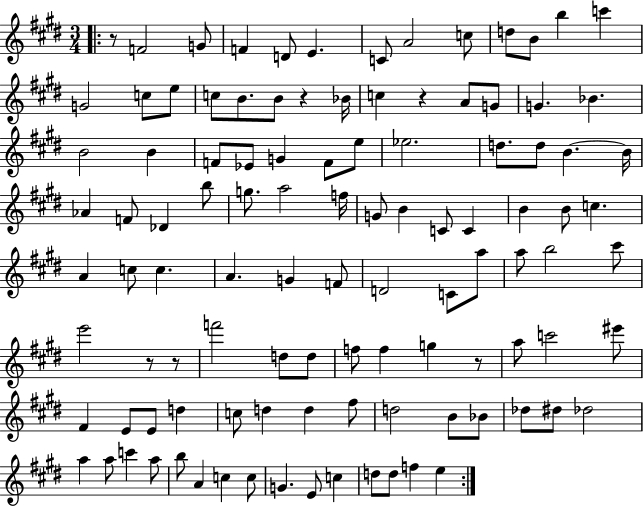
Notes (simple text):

R/e F4/h G4/e F4/q D4/e E4/q. C4/e A4/h C5/e D5/e B4/e B5/q C6/q G4/h C5/e E5/e C5/e B4/e. B4/e R/q Bb4/s C5/q R/q A4/e G4/e G4/q. Bb4/q. B4/h B4/q F4/e Eb4/e G4/q F4/e E5/e Eb5/h. D5/e. D5/e B4/q. B4/s Ab4/q F4/e Db4/q B5/e G5/e. A5/h F5/s G4/e B4/q C4/e C4/q B4/q B4/e C5/q. A4/q C5/e C5/q. A4/q. G4/q F4/e D4/h C4/e A5/e A5/e B5/h C#6/e E6/h R/e R/e F6/h D5/e D5/e F5/e F5/q G5/q R/e A5/e C6/h E#6/e F#4/q E4/e E4/e D5/q C5/e D5/q D5/q F#5/e D5/h B4/e Bb4/e Db5/e D#5/e Db5/h A5/q A5/e C6/q A5/e B5/e A4/q C5/q C5/e G4/q. E4/e C5/q D5/e D5/e F5/q E5/q